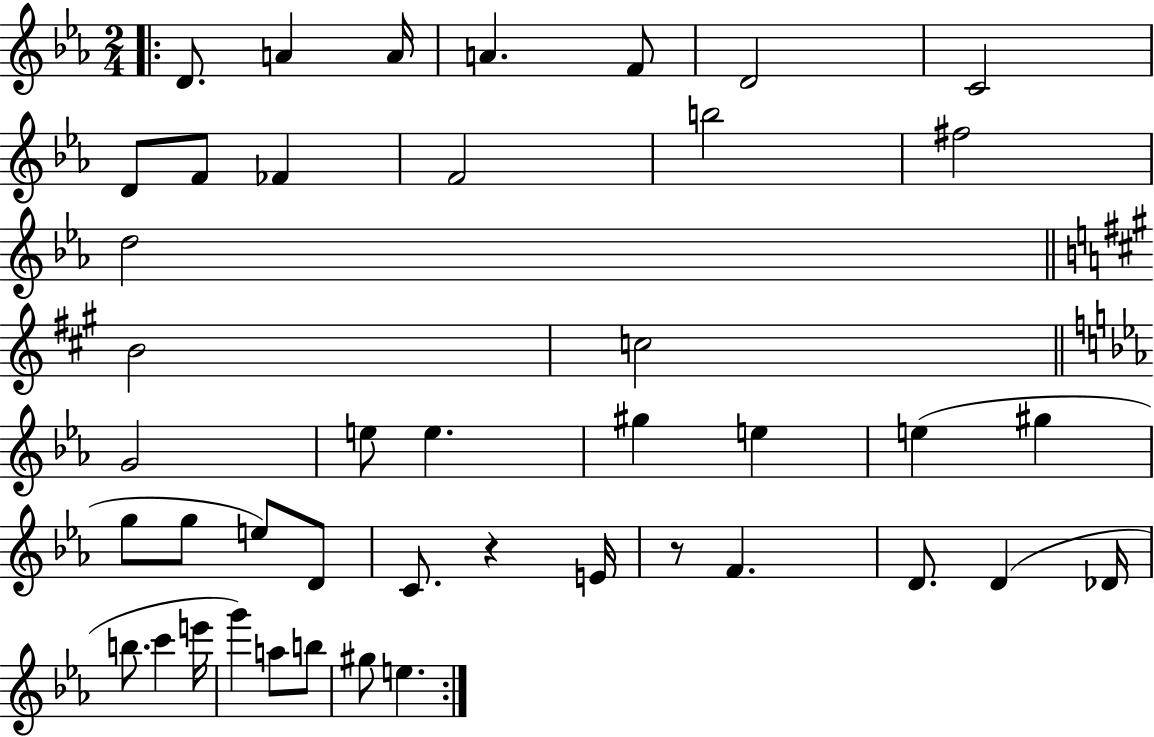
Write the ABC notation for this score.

X:1
T:
M:2/4
L:1/8
K:Eb
|: D3/2 =A2 =A/2 | =A3 F | D4 | C4 |
D F _F2 | F4 | =b4 | ^f4 |
d4 ||
K:A
B4 | =c4 ||
K:Eb
G4 | =e =e3 | ^g2 =e2 | (=e2 ^g2 |
g g =e) D | C3/2 z2 =E/2 | z F3 | D3/2 (D2 _D/2 |
=b3/2 c'2 =e'/2 | g'2) =a =b | ^g =e3 :|